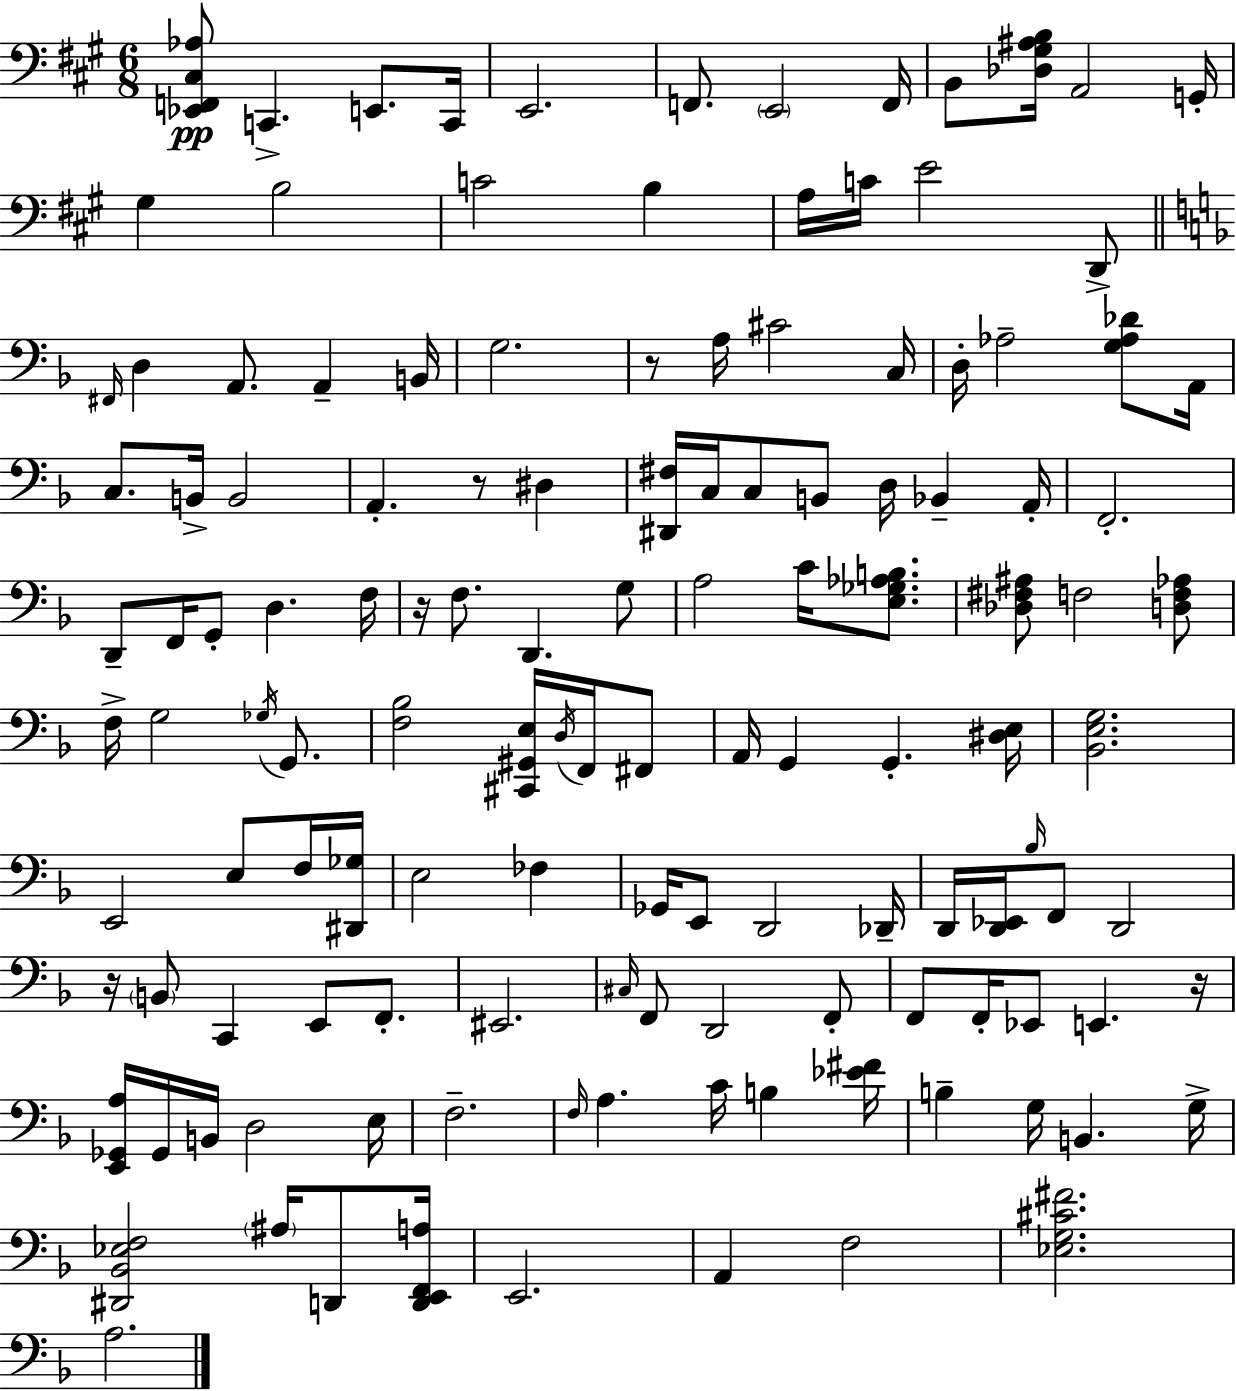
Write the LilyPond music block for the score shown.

{
  \clef bass
  \numericTimeSignature
  \time 6/8
  \key a \major
  <ees, f, cis aes>8\pp c,4.-> e,8. c,16 | e,2. | f,8. \parenthesize e,2 f,16 | b,8 <des gis ais b>16 a,2 g,16-. | \break gis4 b2 | c'2 b4 | a16 c'16 e'2 d,8-> | \bar "||" \break \key f \major \grace { fis,16 } d4 a,8. a,4-- b,16 | g2. | r8 a16 cis'2 c16 | d16-. aes2-- <g aes des'>8 a,16 | \break c8. b,16-> b,2 | a,4.-. r8 dis4 | <dis, fis>16 c16 c8 b,8 d16 bes,4-- a,16-. | f,2.-. | \break d,8-- f,16 g,8-. d4. f16 | r16 f8. d,4. g8 | a2 c'16 <e ges aes b>8. | <des fis ais>8 f2 <d f aes>8 | \break f16-> g2 \acciaccatura { ges16 } g,8. | <f bes>2 <cis, gis, e>16 \acciaccatura { d16 } f,16 fis,8 | a,16 g,4 g,4.-. <dis e>16 | <bes, e g>2. | \break e,2 e8 f16 <dis, ges>16 | e2 fes4 | ges,16 e,8 d,2 des,16-- | d,16 <d, ees,>16 \grace { bes16 } f,8 d,2 | \break r16 \parenthesize b,8 c,4 e,8 f,8.-. | eis,2. | \grace { cis16 } f,8 d,2 f,8-. | f,8 f,16-. ees,8 e,4. r16 | \break <e, ges, a>16 ges,16 b,16 d2 e16 | f2.-- | \grace { f16 } a4. c'16 b4 <ees' fis'>16 | b4-- g16 b,4. g16-> | \break <dis, bes, ees f>2 \parenthesize ais16 d,8 <d, e, f, a>16 | e,2. | a,4 f2 | <ees g cis' fis'>2. | \break a2. | \bar "|."
}